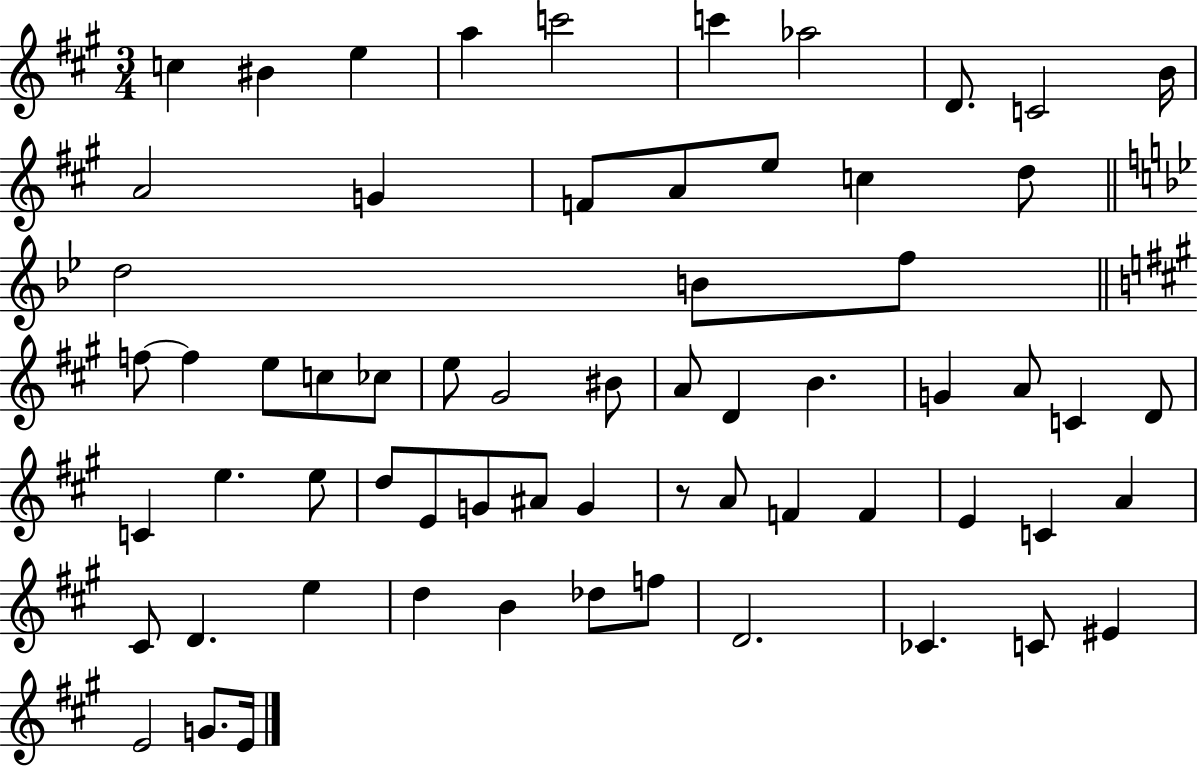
X:1
T:
M:3/4
L:1/8
K:A
=c2 ^B2 e2 | a2 =c'4 | =c'2 _a4 | D3/2 =C4 B/2 |
A4 =G2 | =F A e =c2 d ||
K:Bb
d4 =B f ||
K:A
=f- =f2 e =c _c | e G4 ^B | A D2 B3 | =G2 A =C2 D |
=C2 e3 e | d E =G ^A =G2 | z A =F2 =F2 | E2 =C2 A2 |
C D3 e2 | d2 B2 _d =f | D6 | _C3 =C ^E2 |
E4 =G3/2 E/2 |]